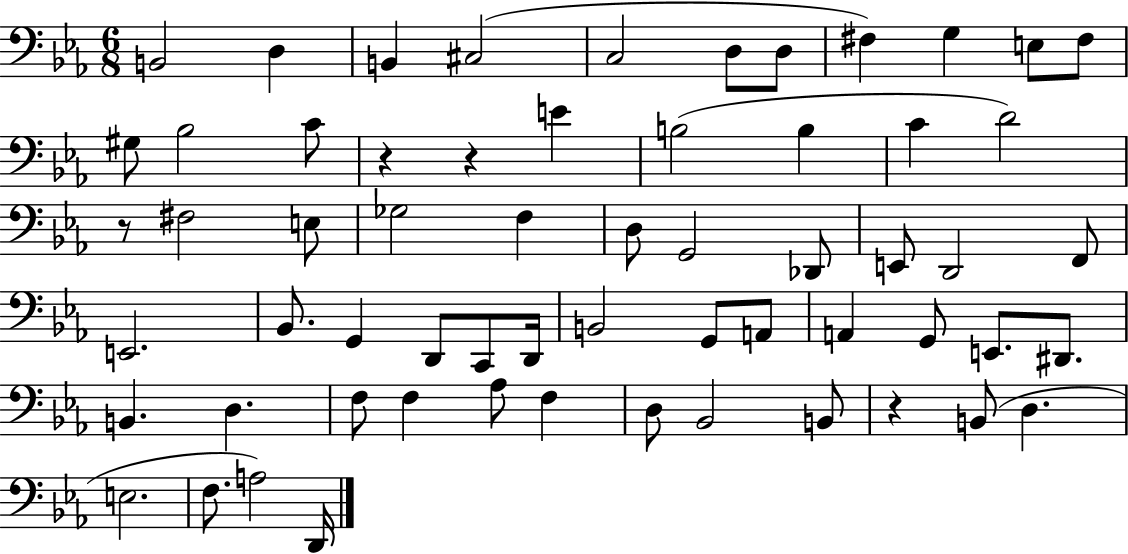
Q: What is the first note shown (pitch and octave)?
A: B2